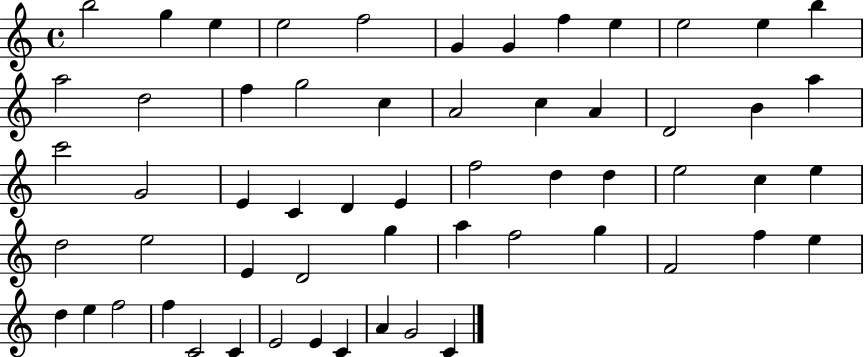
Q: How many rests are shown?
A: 0